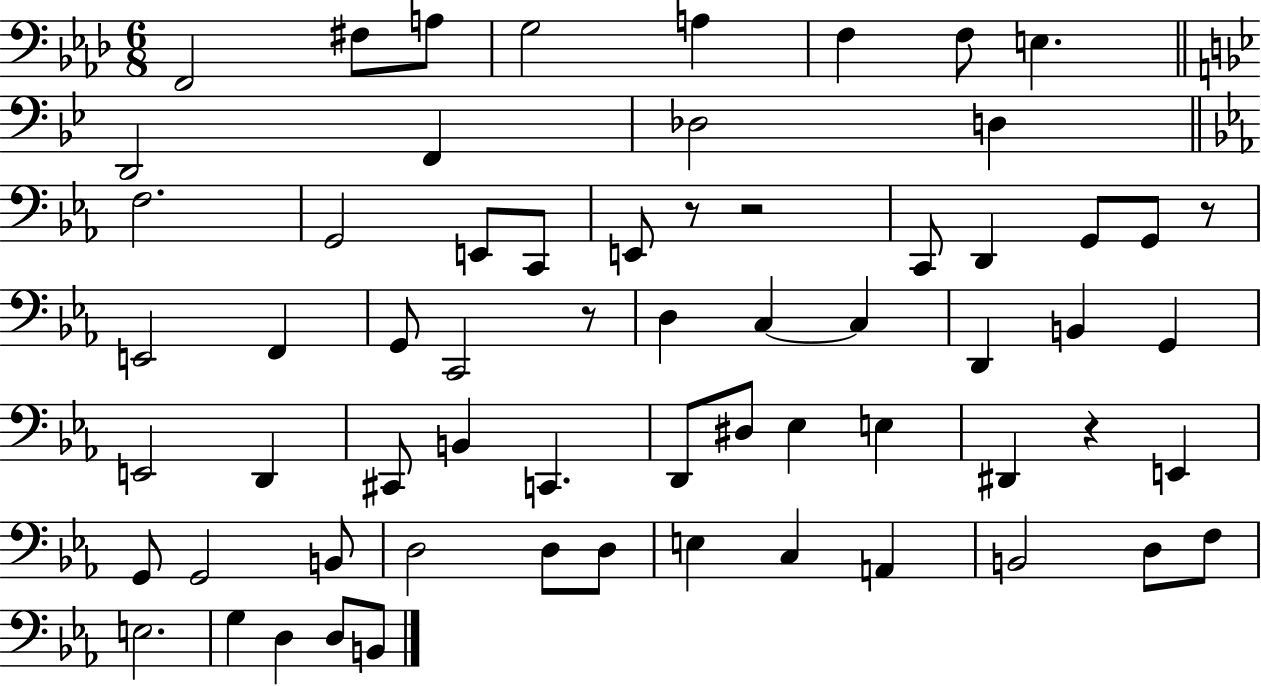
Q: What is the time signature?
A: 6/8